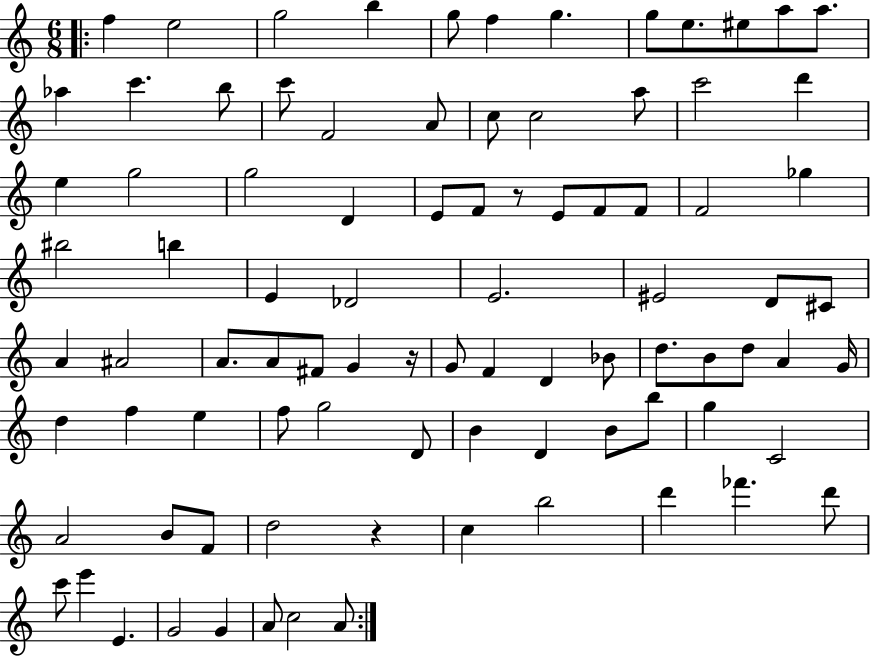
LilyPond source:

{
  \clef treble
  \numericTimeSignature
  \time 6/8
  \key c \major
  \repeat volta 2 { \bar ".|:" f''4 e''2 | g''2 b''4 | g''8 f''4 g''4. | g''8 e''8. eis''8 a''8 a''8. | \break aes''4 c'''4. b''8 | c'''8 f'2 a'8 | c''8 c''2 a''8 | c'''2 d'''4 | \break e''4 g''2 | g''2 d'4 | e'8 f'8 r8 e'8 f'8 f'8 | f'2 ges''4 | \break bis''2 b''4 | e'4 des'2 | e'2. | eis'2 d'8 cis'8 | \break a'4 ais'2 | a'8. a'8 fis'8 g'4 r16 | g'8 f'4 d'4 bes'8 | d''8. b'8 d''8 a'4 g'16 | \break d''4 f''4 e''4 | f''8 g''2 d'8 | b'4 d'4 b'8 b''8 | g''4 c'2 | \break a'2 b'8 f'8 | d''2 r4 | c''4 b''2 | d'''4 fes'''4. d'''8 | \break c'''8 e'''4 e'4. | g'2 g'4 | a'8 c''2 a'8 | }
}